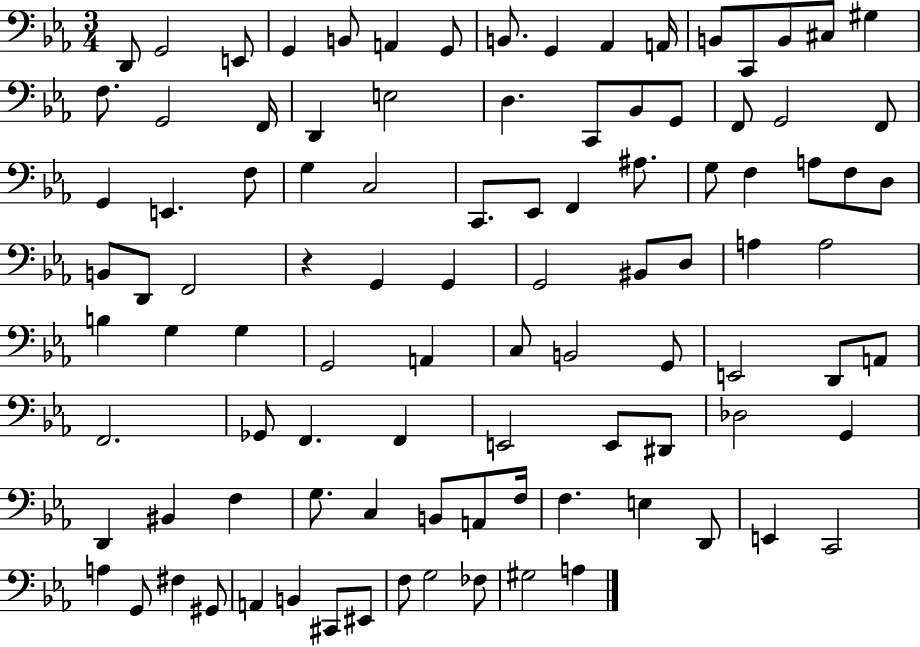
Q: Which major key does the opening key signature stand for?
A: Eb major